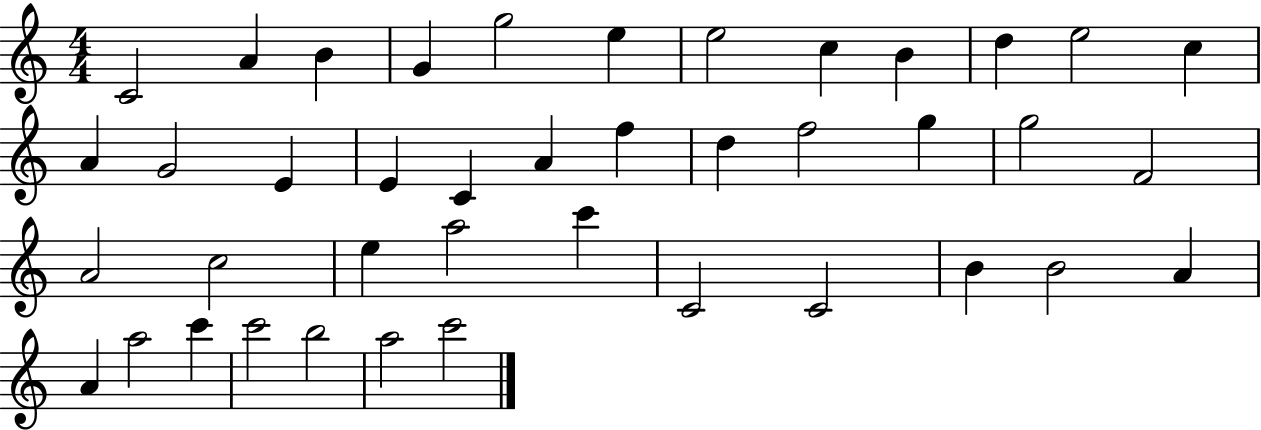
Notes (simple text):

C4/h A4/q B4/q G4/q G5/h E5/q E5/h C5/q B4/q D5/q E5/h C5/q A4/q G4/h E4/q E4/q C4/q A4/q F5/q D5/q F5/h G5/q G5/h F4/h A4/h C5/h E5/q A5/h C6/q C4/h C4/h B4/q B4/h A4/q A4/q A5/h C6/q C6/h B5/h A5/h C6/h